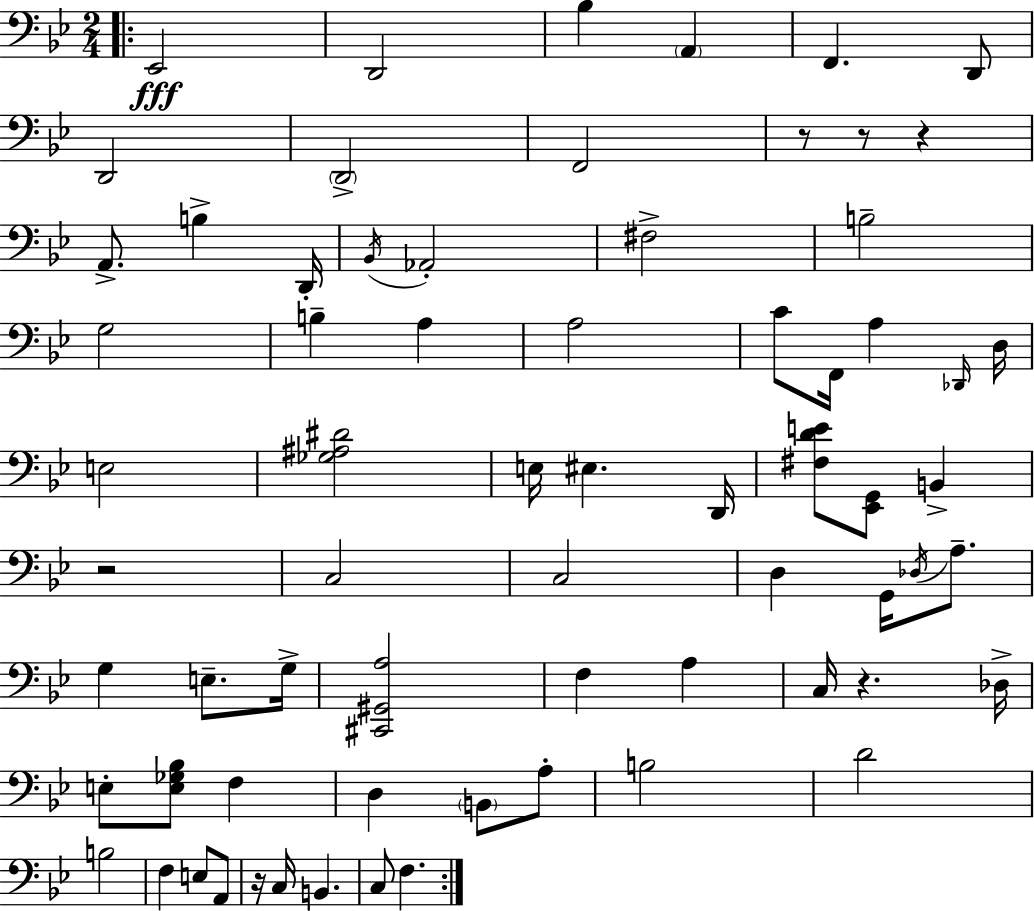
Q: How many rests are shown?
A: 6